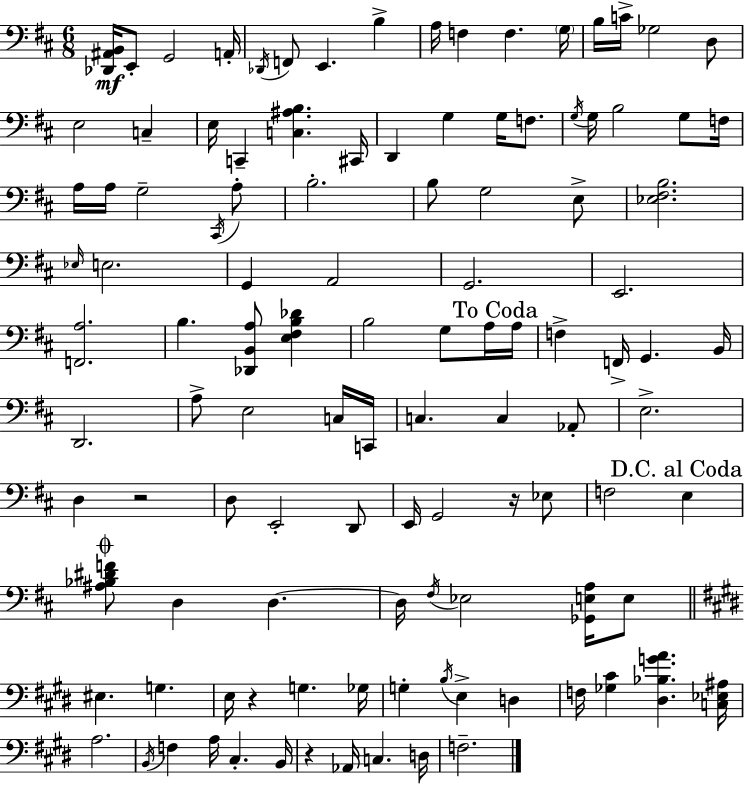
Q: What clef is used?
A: bass